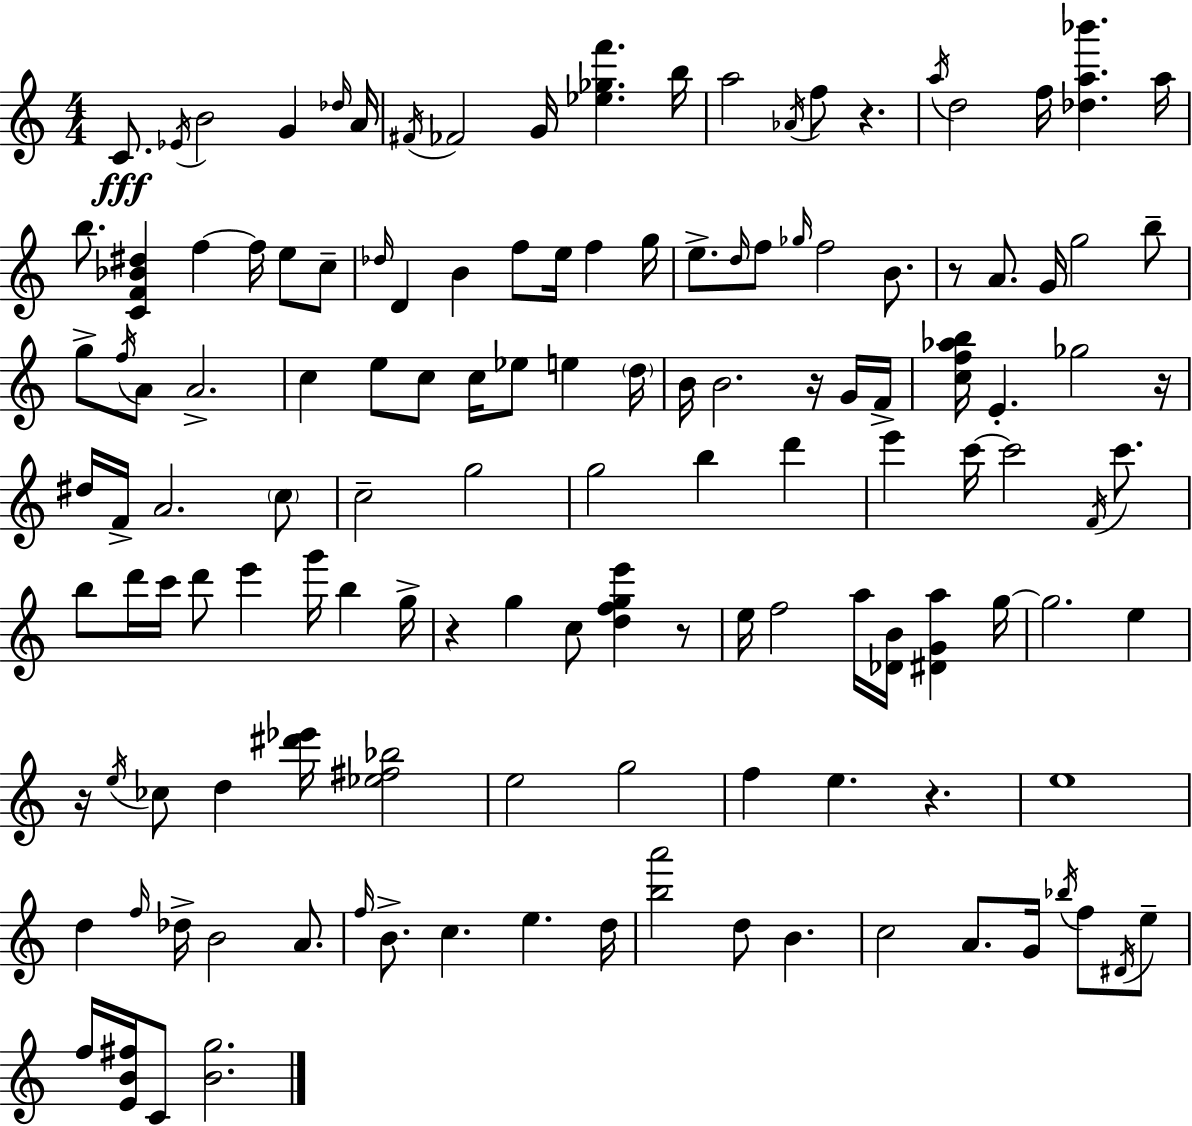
{
  \clef treble
  \numericTimeSignature
  \time 4/4
  \key a \minor
  c'8.\fff \acciaccatura { ees'16 } b'2 g'4 \grace { des''16 } a'16 | \acciaccatura { fis'16 } fes'2 g'16 <ees'' ges'' f'''>4. b''16 | a''2 \acciaccatura { aes'16 } f''8 r4. | \acciaccatura { a''16 } d''2 f''16 <des'' a'' bes'''>4. a''16 | \break b''8. <c' f' bes' dis''>4 f''4~ f''16 e''8 c''8-- | \grace { des''16 } d'4 b'4 f''8 e''16 f''4 g''16 | e''8.-> \grace { d''16 } f''8 \grace { ges''16 } f''2 b'8. | r8 a'8. g'16 g''2 b''8-- | \break g''8-> \acciaccatura { f''16 } a'8 a'2.-> | c''4 e''8 c''8 c''16 ees''8 e''4 \parenthesize d''16 | b'16 b'2. r16 g'16 f'16-> | <c'' f'' aes'' b''>16 e'4.-. ges''2 r16 | \break dis''16 f'16-> a'2. \parenthesize c''8 | c''2-- g''2 | g''2 b''4 d'''4 | e'''4 c'''16~ c'''2 \acciaccatura { f'16 } c'''8. | \break b''8 d'''16 c'''16 d'''8 e'''4 g'''16 b''4 g''16-> | r4 g''4 c''8 <d'' f'' g'' e'''>4 r8 | e''16 f''2 a''16 <des' b'>16 <dis' g' a''>4 g''16~ | g''2. e''4 | \break r16 \acciaccatura { e''16 } ces''8 d''4 <dis''' ees'''>16 <ees'' fis'' bes''>2 | e''2 g''2 | f''4 e''4. r4. | e''1 | \break d''4 \grace { f''16 } des''16-> b'2 a'8. | \grace { f''16 } b'8.-> c''4. e''4. d''16 | <b'' a'''>2 d''8 b'4. | c''2 a'8. g'16 \acciaccatura { bes''16 } f''8 \acciaccatura { dis'16 } e''8-- | \break f''16 <e' b' fis''>16 c'8 <b' g''>2. | \bar "|."
}